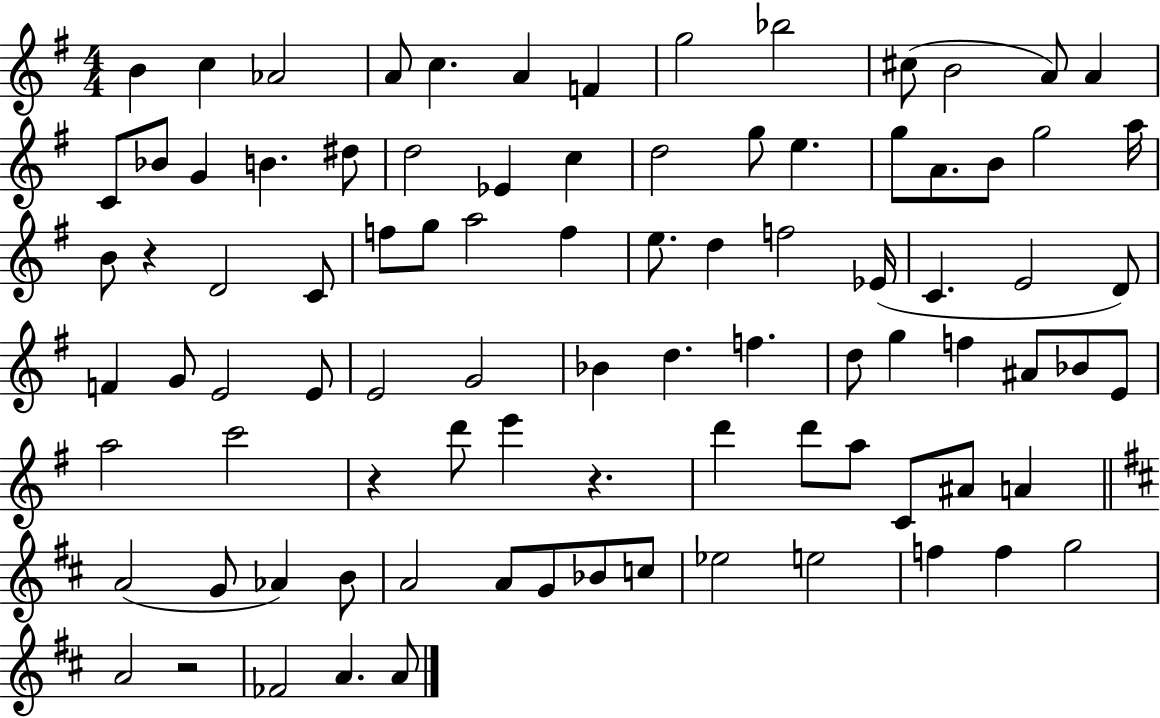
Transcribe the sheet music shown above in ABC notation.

X:1
T:
M:4/4
L:1/8
K:G
B2 c2 _A4 | A c3 A2 =F2 | g4 _b4 | (^c B4 A) A2 |
C _B G2 =B3 ^d | d4 _E2 c2 | d4 g e3 | g A3/2 B g4 a/2 |
B z2 D4 C | =f g a4 =f2 | e3/2 d2 =f4 (_E/2 | C3 E4 D) |
=F2 G E4 E | E4 G4 | _B2 d3 =f3 | d g2 =f2 ^A _B E |
a4 c'4 | z2 d' e'2 z3 | d'2 d' a C ^A =A2 ||
K:D
(A4 G _A2) B | A4 A G _B =c | _e4 =e4 | =f2 =f2 g4 |
A4 z4 | _F4 A3 A |]